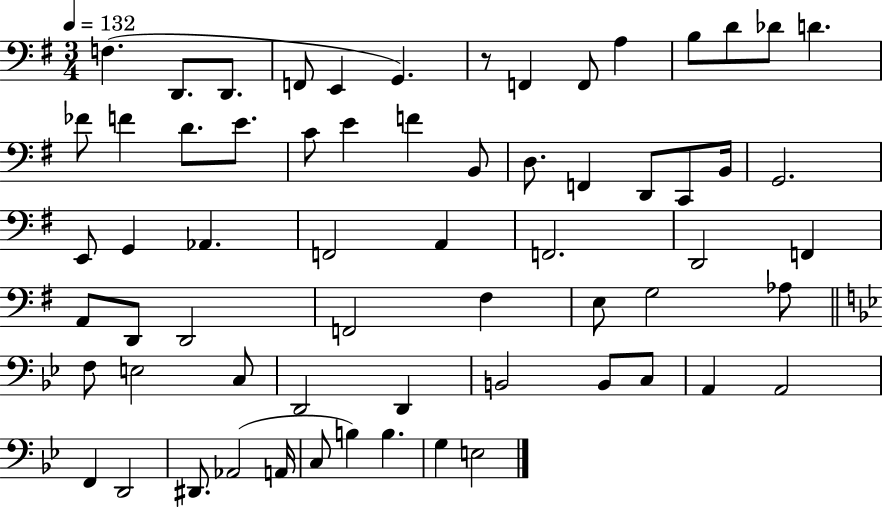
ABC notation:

X:1
T:
M:3/4
L:1/8
Q:1/4=132
K:G clef=bass
(=F,3 D,,3/2 D,,3/2 | =F,, E,,2 G,,3) | z =F,,2 =F,, A,2 | B, D _D =D3 |
_F =F2 D3/2 E3/2 | C E2 =F2 B,, | D,3/2 =F,,2 D,, C,, B,,/2 | G,,6 |
E,, G,,2 _A,,3 | =F,,4 A,,2 | =F,,6 | D,,4 =F,,2 |
A,, D,, D,,4 | =F,,4 ^F,2 | E, G,4 _A, ||
K:Bb clef=bass
F, =E,4 C, | D,,4 D,,2 | =B,,4 =B,, C, | A,,2 A,,4 |
F,,2 D,,4 | ^D,,3/2 (_A,,4 =A,,/2 | C, =B,2) =B,3 | G,2 =E,4 |]